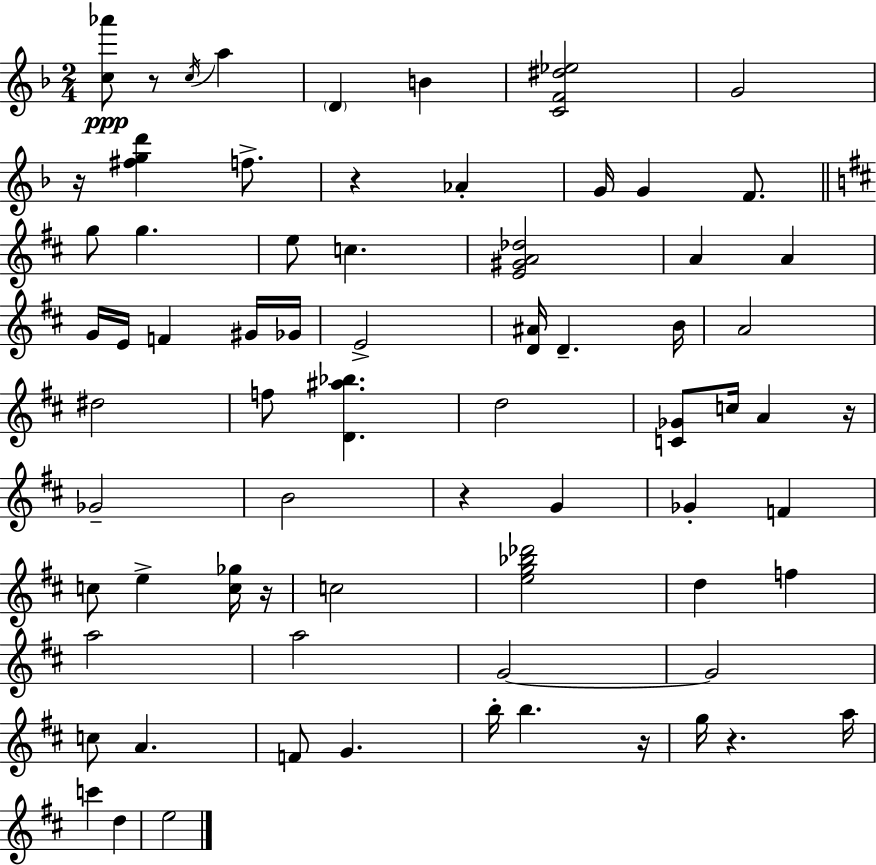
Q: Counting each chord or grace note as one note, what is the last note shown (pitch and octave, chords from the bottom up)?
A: E5